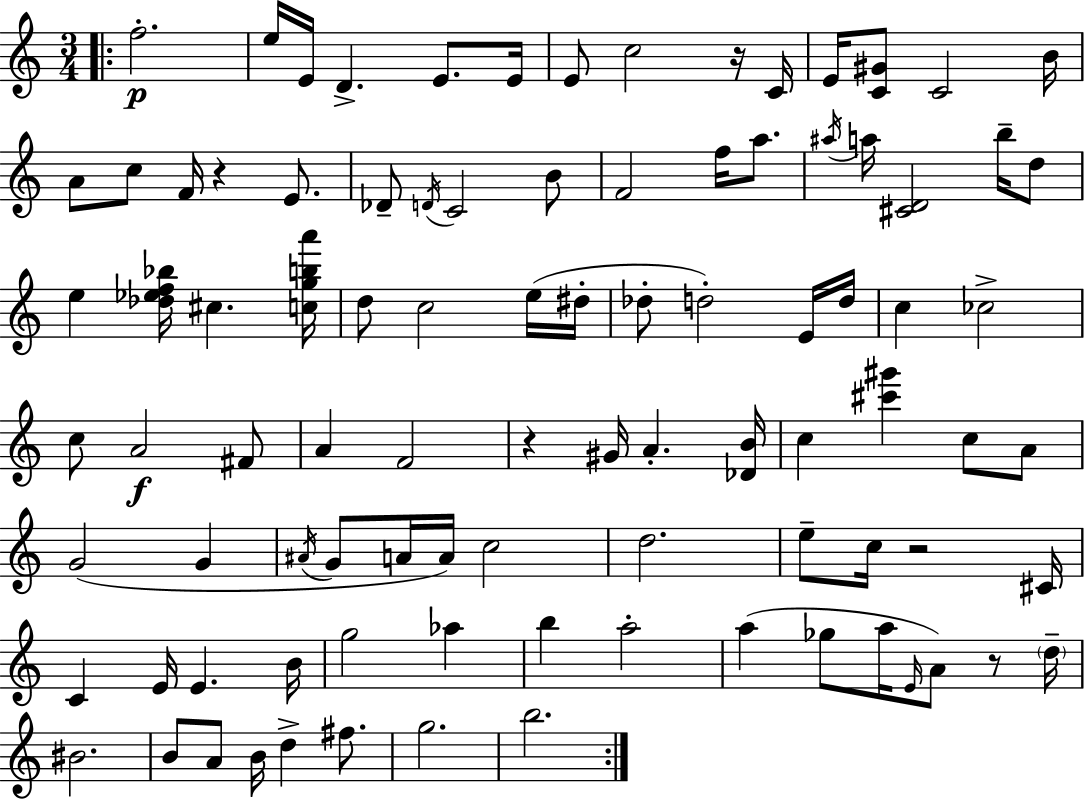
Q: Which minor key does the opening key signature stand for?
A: A minor